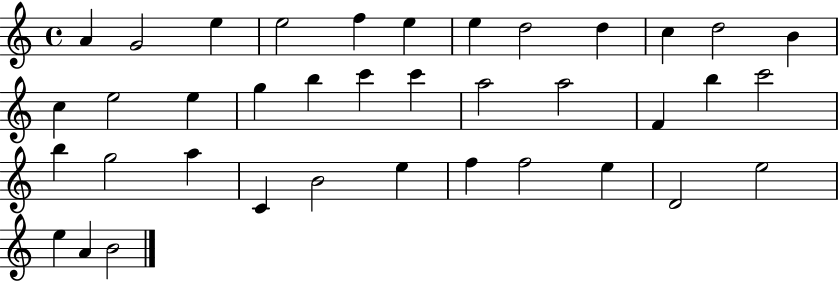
A4/q G4/h E5/q E5/h F5/q E5/q E5/q D5/h D5/q C5/q D5/h B4/q C5/q E5/h E5/q G5/q B5/q C6/q C6/q A5/h A5/h F4/q B5/q C6/h B5/q G5/h A5/q C4/q B4/h E5/q F5/q F5/h E5/q D4/h E5/h E5/q A4/q B4/h